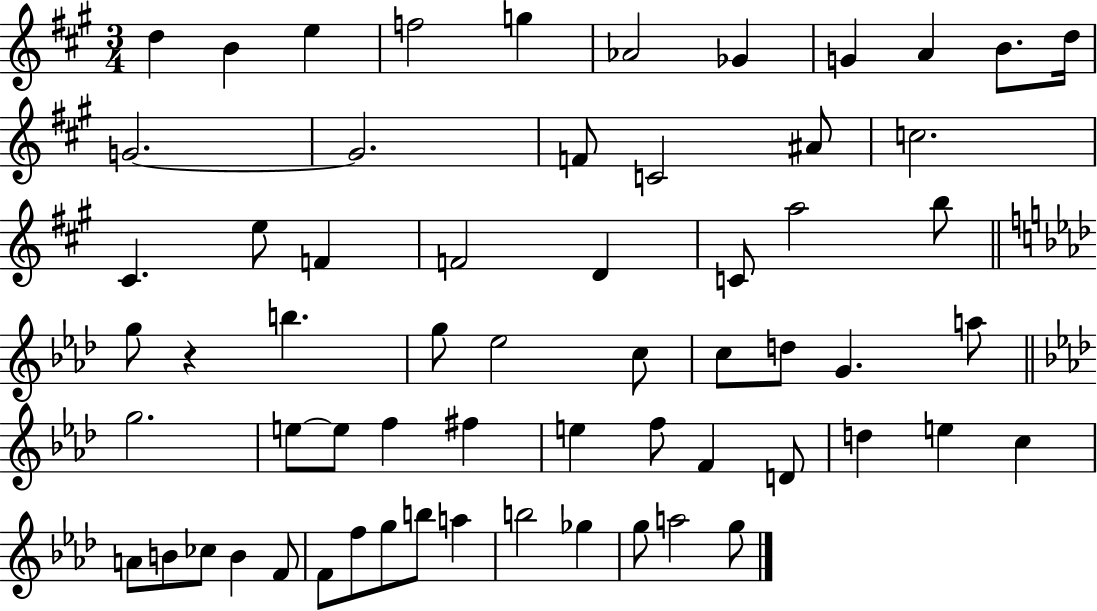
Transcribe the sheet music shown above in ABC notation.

X:1
T:
M:3/4
L:1/8
K:A
d2 B2 e2 | =f4 =g2 | _A4 _G2 | =G2 A2 B3/2 d/2 |
=G6- | =G6 | =F =C4 ^A | =c6 |
C3 e =F2 | =F4 D2 | =C a4 b ||
K:Ab
g z2 =b3 | g e4 c | c =d G3 =a ||
K:Fm
g6 | =e- =e f2 ^f2 | =e2 f F2 =D | =d2 =e2 c2 |
=A =B _c =B2 F | F f g =b =a2 | =b4 _g2 | g =a4 g |]